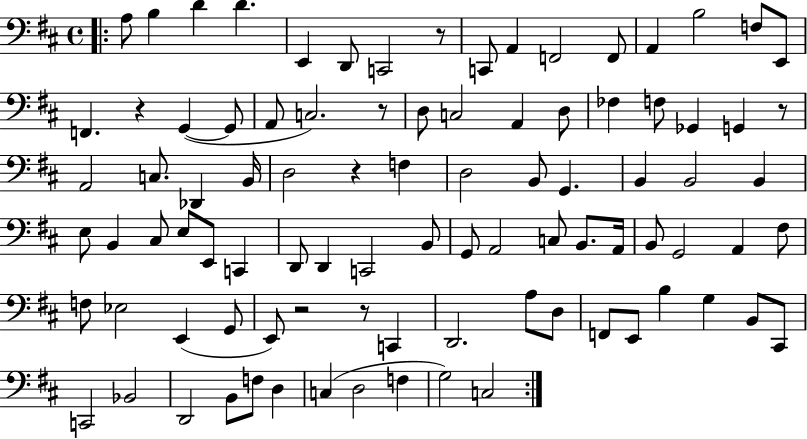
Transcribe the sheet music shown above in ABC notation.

X:1
T:
M:C
L:1/8
K:D clef=bass
|: A, B,2 D2 D3 | E,,2 D,, =C,,4 z | =C,, A,,2 =F,,4 =F,, | A,,2 B,4 =F, E,, |
=F,,3 z2 (G,,2- G,, | A,, =C,6) z | D, =C,4 A,,2 D, | _F,2 =F, _G,,2 =G,,2 z |
A,,4 =C,3/2 _D,,2 B,,/2 | D,4 z2 =F,2 | D,4 B,, G,,3 | B,,2 B,,4 B,,2 |
E, B,,2 C, E, E,, =C,,2 | D,, D,,2 =C,,4 B,, | G,, A,,4 =C, B,,3/2 A,,/2 | B,, G,,4 A,,2 F, |
=F, _E,4 (=E,,2 G,, | E,,) z4 z =C,,2 | D,,6 A, D, | =F,, E,, B,2 G,2 B,, C,, |
=C,,4 _B,,4 | D,,4 B,, =F, D,2 | (=C,2 D,4 =F,2 | G,4) =C,4 :|